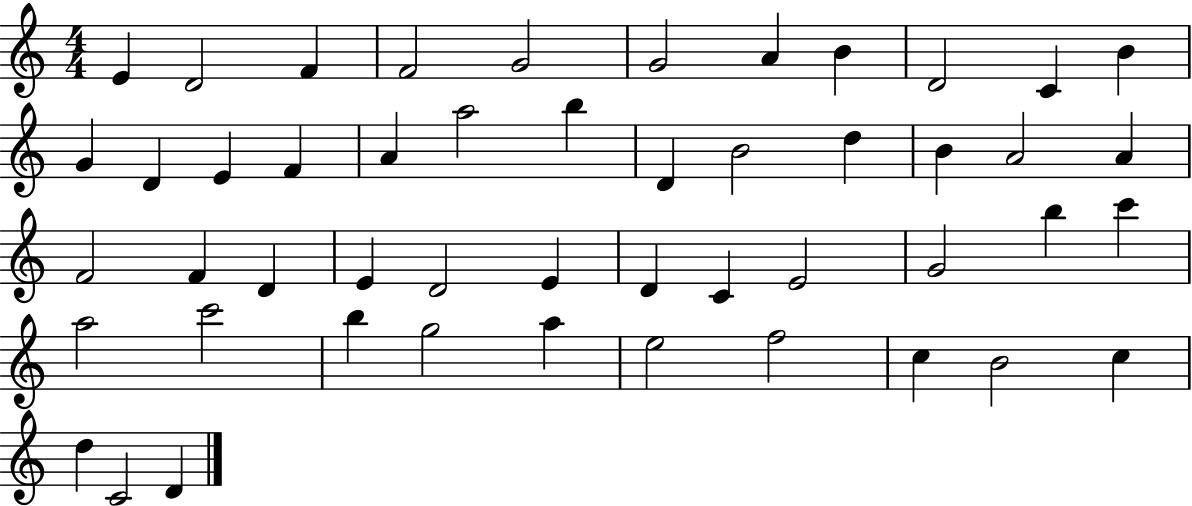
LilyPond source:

{
  \clef treble
  \numericTimeSignature
  \time 4/4
  \key c \major
  e'4 d'2 f'4 | f'2 g'2 | g'2 a'4 b'4 | d'2 c'4 b'4 | \break g'4 d'4 e'4 f'4 | a'4 a''2 b''4 | d'4 b'2 d''4 | b'4 a'2 a'4 | \break f'2 f'4 d'4 | e'4 d'2 e'4 | d'4 c'4 e'2 | g'2 b''4 c'''4 | \break a''2 c'''2 | b''4 g''2 a''4 | e''2 f''2 | c''4 b'2 c''4 | \break d''4 c'2 d'4 | \bar "|."
}